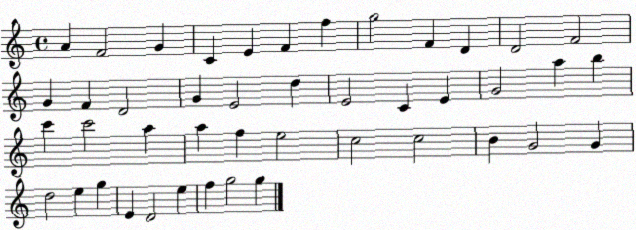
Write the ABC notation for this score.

X:1
T:
M:C
L:1/8
K:C
A2 F4 G2 | C2 E2 F2 f2 | g4 F2 D2 | D4 F4 |
G2 F2 D4 | G2 E4 d2 | E4 C2 E2 | G4 a2 b2 |
c'2 c'4 a2 | a2 f2 e4 | c4 c4 | B2 G4 G2 |
d4 e2 g2 | E2 D4 e2 | f2 g4 g2 |]